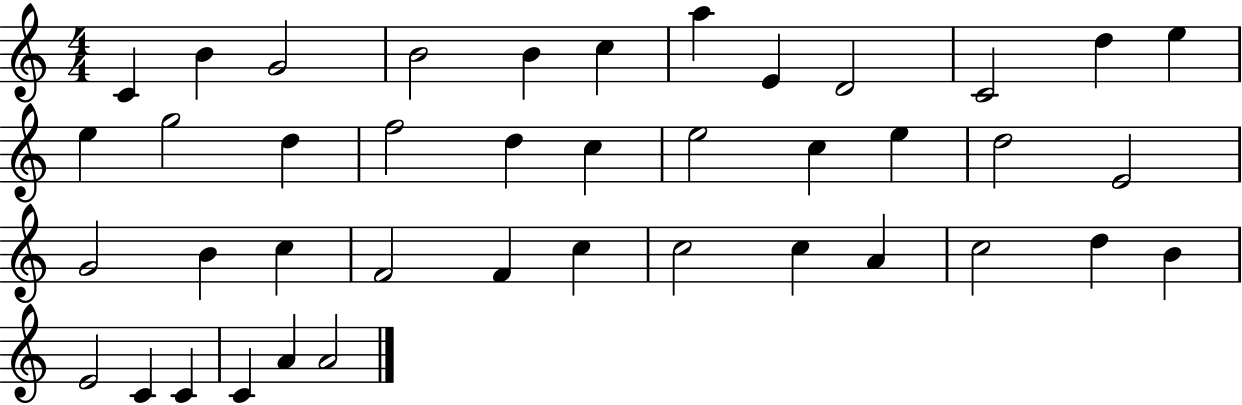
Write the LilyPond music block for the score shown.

{
  \clef treble
  \numericTimeSignature
  \time 4/4
  \key c \major
  c'4 b'4 g'2 | b'2 b'4 c''4 | a''4 e'4 d'2 | c'2 d''4 e''4 | \break e''4 g''2 d''4 | f''2 d''4 c''4 | e''2 c''4 e''4 | d''2 e'2 | \break g'2 b'4 c''4 | f'2 f'4 c''4 | c''2 c''4 a'4 | c''2 d''4 b'4 | \break e'2 c'4 c'4 | c'4 a'4 a'2 | \bar "|."
}